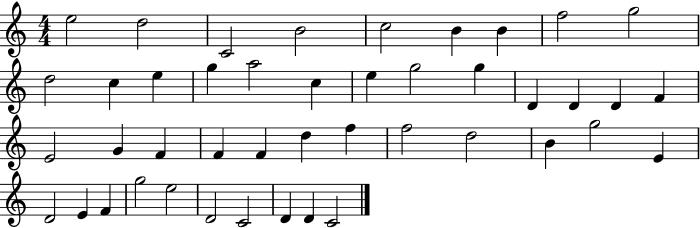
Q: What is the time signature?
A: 4/4